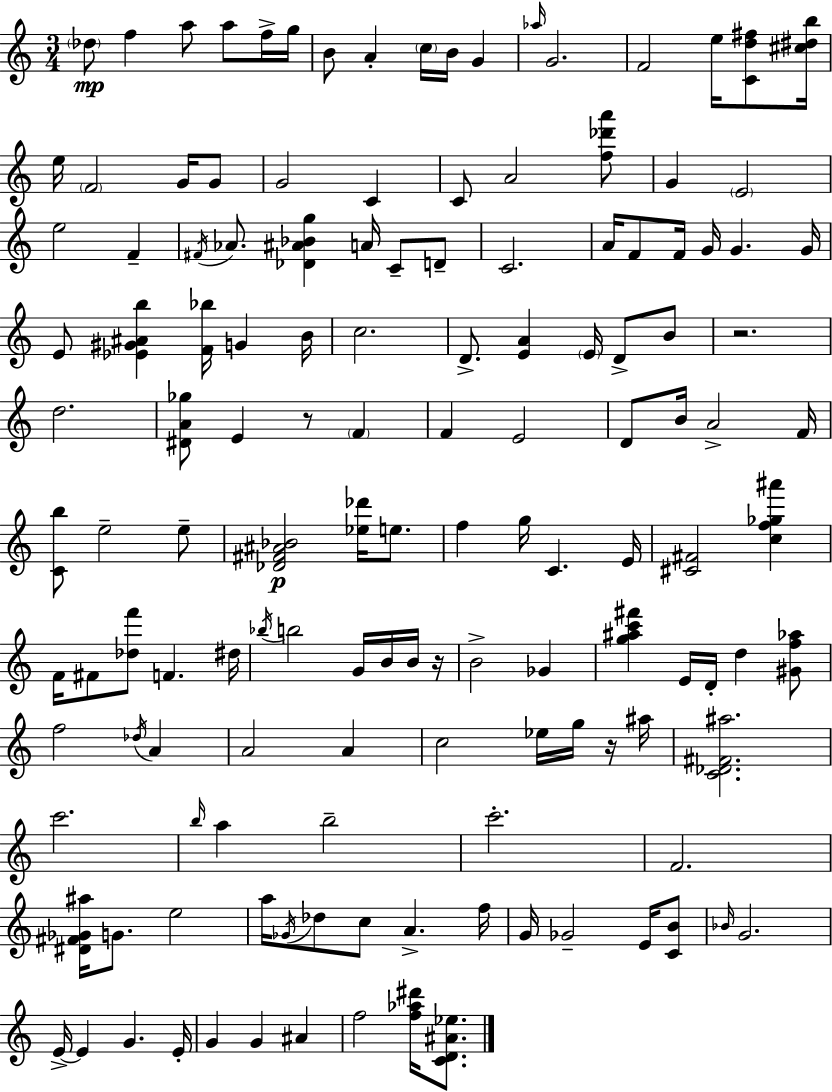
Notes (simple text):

Db5/e F5/q A5/e A5/e F5/s G5/s B4/e A4/q C5/s B4/s G4/q {Ab5/s} G4/h. F4/h E5/s [C4,D5,F#5]/e [C#5,D#5,B5]/s E5/s F4/h G4/s G4/e G4/h C4/q C4/e A4/h [F5,Db6,A6]/e G4/q E4/h E5/h F4/q {F#4/s} Ab4/e. [Db4,A#4,Bb4,G5]/q A4/s C4/e D4/e C4/h. A4/s F4/e F4/s G4/s G4/q. G4/s E4/e [Eb4,G#4,A#4,B5]/q [F4,Bb5]/s G4/q B4/s C5/h. D4/e. [E4,A4]/q E4/s D4/e B4/e R/h. D5/h. [D#4,A4,Gb5]/e E4/q R/e F4/q F4/q E4/h D4/e B4/s A4/h F4/s [C4,B5]/e E5/h E5/e [Db4,F#4,A#4,Bb4]/h [Eb5,Db6]/s E5/e. F5/q G5/s C4/q. E4/s [C#4,F#4]/h [C5,F5,Gb5,A#6]/q F4/s F#4/e [Db5,F6]/e F4/q. D#5/s {Bb5/s} B5/h G4/s B4/s B4/s R/s B4/h Gb4/q [G5,A#5,C6,F#6]/q E4/s D4/s D5/q [G#4,F5,Ab5]/e F5/h {Db5/s} A4/q A4/h A4/q C5/h Eb5/s G5/s R/s A#5/s [C4,Db4,F#4,A#5]/h. C6/h. {B5/s} A5/q B5/h C6/h. F4/h. [D#4,F#4,Gb4,A#5]/s G4/e. E5/h A5/s {Gb4/s} Db5/e C5/e A4/q. F5/s G4/s Gb4/h E4/s [C4,B4]/e {Bb4/s} G4/h. E4/s E4/q G4/q. E4/s G4/q G4/q A#4/q F5/h [F5,Ab5,D#6]/s [C4,D4,A#4,Eb5]/e.